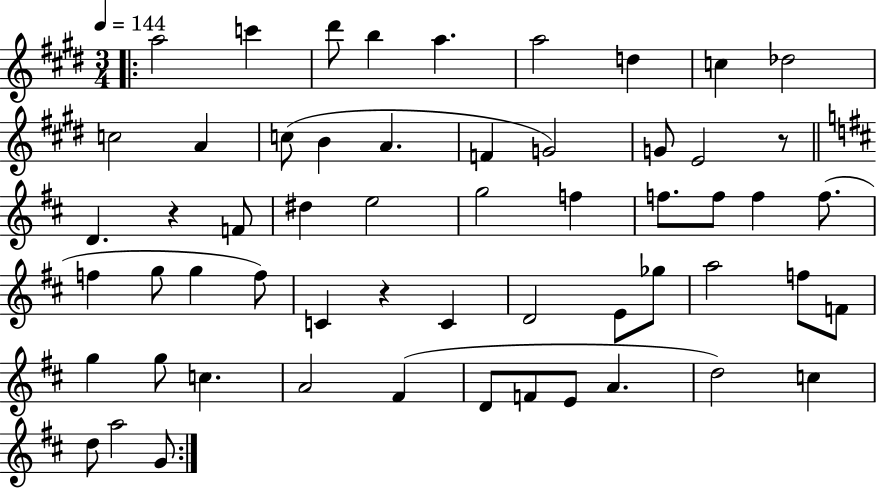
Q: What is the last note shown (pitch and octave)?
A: G4